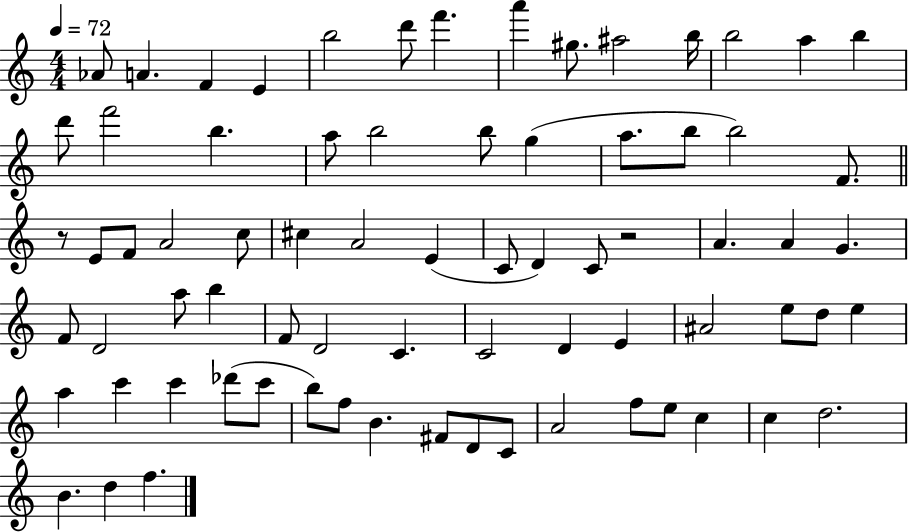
Ab4/e A4/q. F4/q E4/q B5/h D6/e F6/q. A6/q G#5/e. A#5/h B5/s B5/h A5/q B5/q D6/e F6/h B5/q. A5/e B5/h B5/e G5/q A5/e. B5/e B5/h F4/e. R/e E4/e F4/e A4/h C5/e C#5/q A4/h E4/q C4/e D4/q C4/e R/h A4/q. A4/q G4/q. F4/e D4/h A5/e B5/q F4/e D4/h C4/q. C4/h D4/q E4/q A#4/h E5/e D5/e E5/q A5/q C6/q C6/q Db6/e C6/e B5/e F5/e B4/q. F#4/e D4/e C4/e A4/h F5/e E5/e C5/q C5/q D5/h. B4/q. D5/q F5/q.